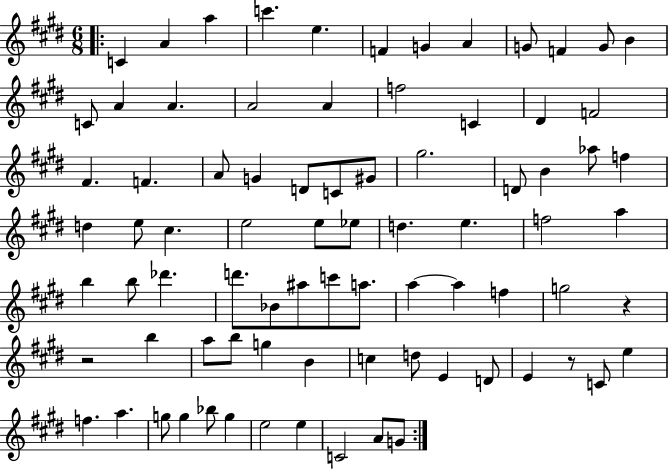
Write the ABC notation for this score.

X:1
T:
M:6/8
L:1/8
K:E
|: =C2 A2 a2 | =c'3 e3 | =F2 =G2 A2 | =G =F2 =G B2 |
=C A2 A3 | A4 A2 | =f4 =C2 | D2 =F4 |
F3 =F3 | A =G2 =D =C ^G | g6 | =D B2 _a =f2 |
=d2 e c3 | e4 e _e | =d3 e3 | =f4 a2 |
b2 b _d'3 | =d'3/2 _B ^a =c' =a3/2 | a2- a2 =f2 | =g4 z2 |
z4 b2 | a b =g2 B2 | =c2 =d E2 =D | E2 z =C e2 |
=f3 a3 | =g =g2 _b =g2 | e4 e2 | =C4 A =G :|